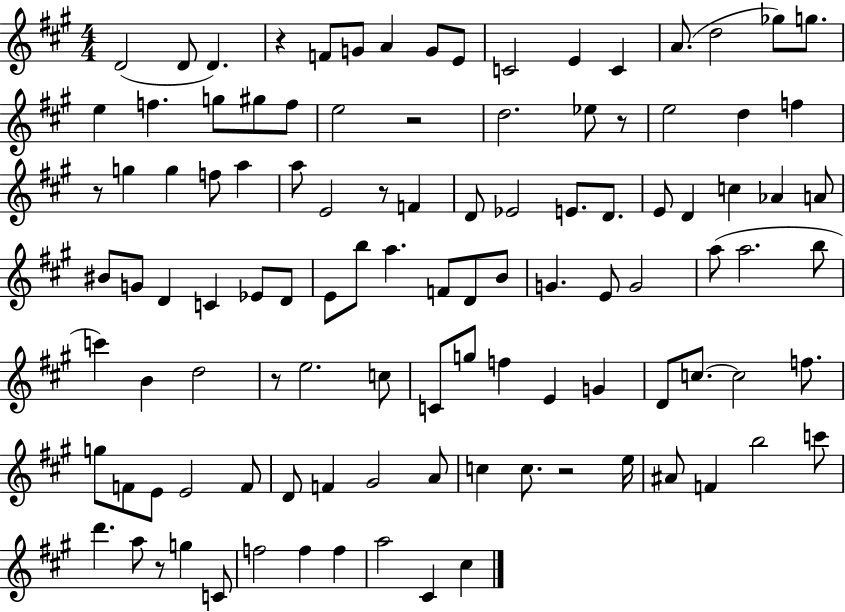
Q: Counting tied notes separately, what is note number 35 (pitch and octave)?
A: Eb4